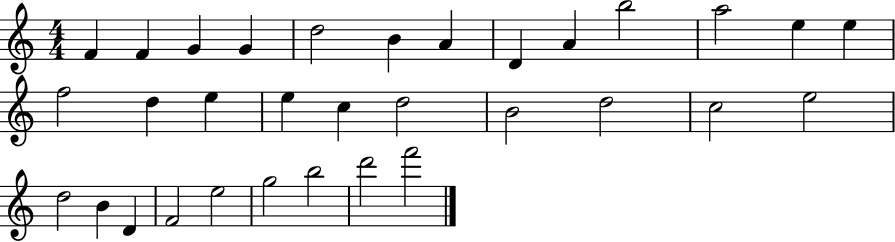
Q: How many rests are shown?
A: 0